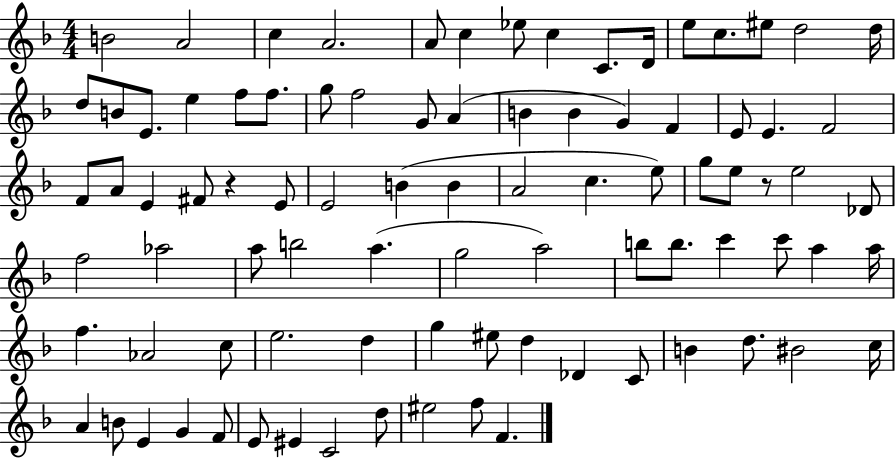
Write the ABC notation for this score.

X:1
T:
M:4/4
L:1/8
K:F
=B4 A4 | c2 A6 | A c2 _e c2 C3/2 D/2 | e c3/2 ^e d4 d/2 |
d =B E3/2 e2 f f3/2 | g f4 G (A2 | =B2 =B2 G2) F2 | E E3 F4 |
F A E2 ^F z2 E | E4 (=B2 =B2 | A4 c3 e) | g e z e4 _D |
f4 _a4 | a =b4 (a3 | g4 a4) | =b =b3/2 c'2 c' a2 a/2 |
f3 _A4 c | e6 d2 | g2 ^e d2 _D2 C | =B2 d3/2 ^B4 c/2 |
A2 =B E2 G2 F | E ^E2 C4 d | ^e4 f F3 |]